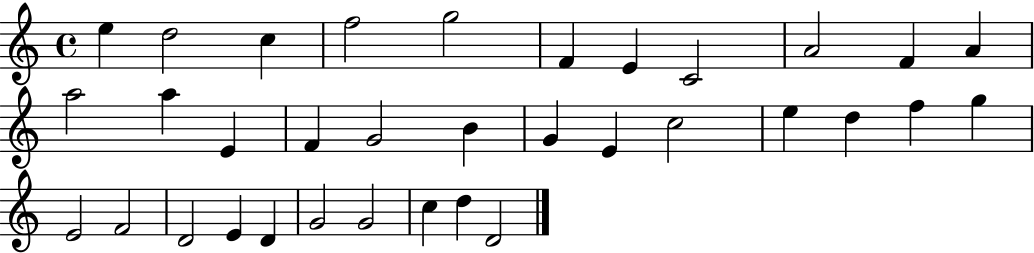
{
  \clef treble
  \time 4/4
  \defaultTimeSignature
  \key c \major
  e''4 d''2 c''4 | f''2 g''2 | f'4 e'4 c'2 | a'2 f'4 a'4 | \break a''2 a''4 e'4 | f'4 g'2 b'4 | g'4 e'4 c''2 | e''4 d''4 f''4 g''4 | \break e'2 f'2 | d'2 e'4 d'4 | g'2 g'2 | c''4 d''4 d'2 | \break \bar "|."
}